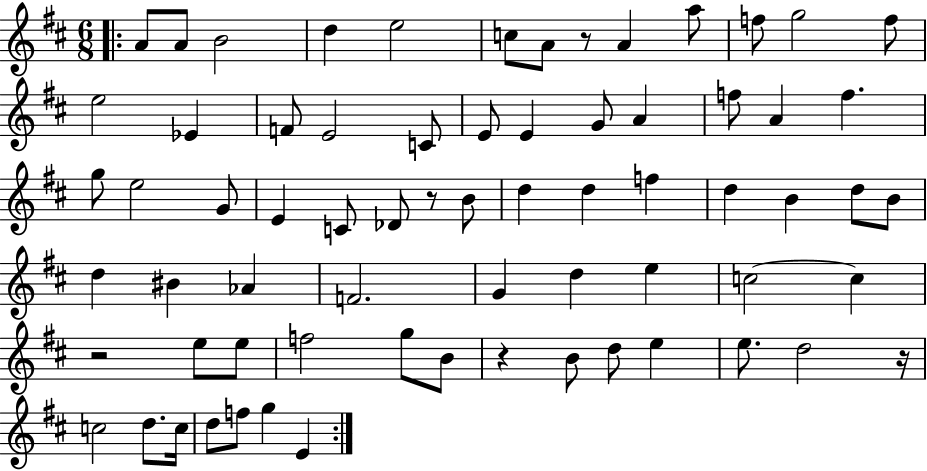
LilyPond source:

{
  \clef treble
  \numericTimeSignature
  \time 6/8
  \key d \major
  \repeat volta 2 { \bar ".|:" a'8 a'8 b'2 | d''4 e''2 | c''8 a'8 r8 a'4 a''8 | f''8 g''2 f''8 | \break e''2 ees'4 | f'8 e'2 c'8 | e'8 e'4 g'8 a'4 | f''8 a'4 f''4. | \break g''8 e''2 g'8 | e'4 c'8 des'8 r8 b'8 | d''4 d''4 f''4 | d''4 b'4 d''8 b'8 | \break d''4 bis'4 aes'4 | f'2. | g'4 d''4 e''4 | c''2~ c''4 | \break r2 e''8 e''8 | f''2 g''8 b'8 | r4 b'8 d''8 e''4 | e''8. d''2 r16 | \break c''2 d''8. c''16 | d''8 f''8 g''4 e'4 | }
}